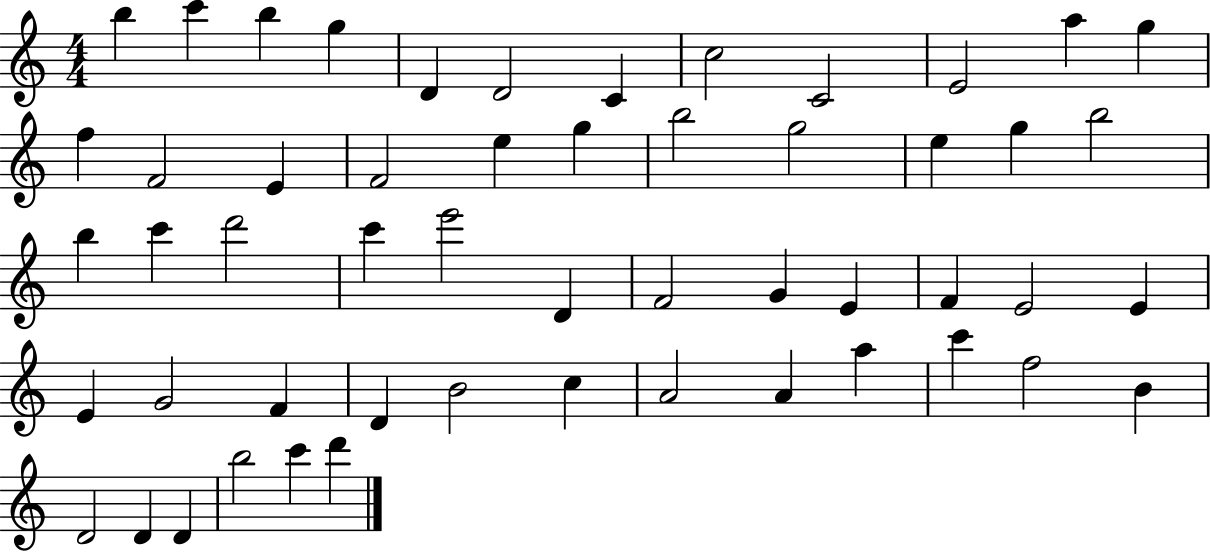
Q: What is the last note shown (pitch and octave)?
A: D6